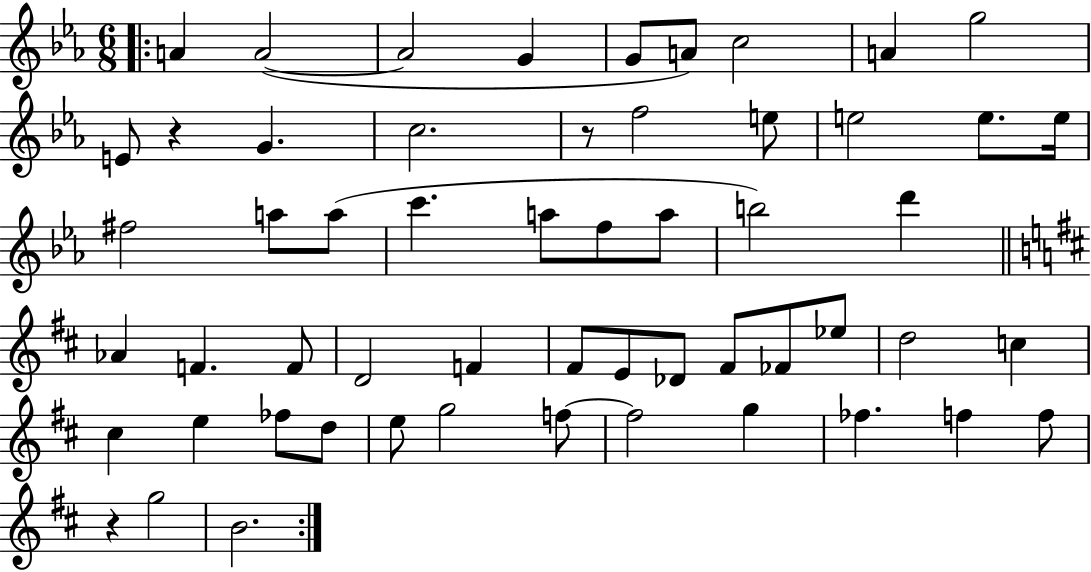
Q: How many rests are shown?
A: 3